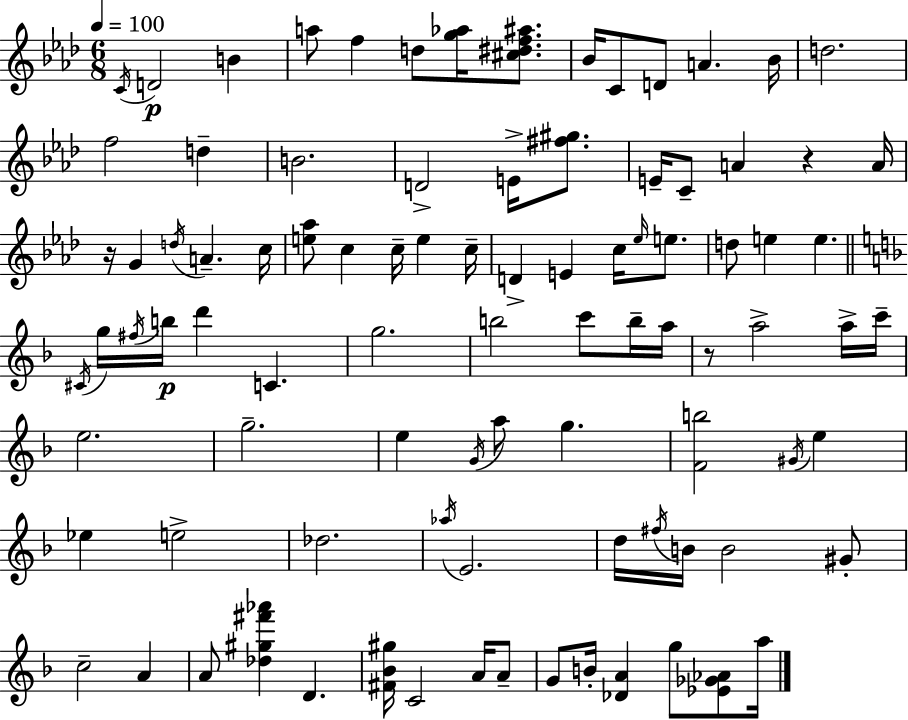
{
  \clef treble
  \numericTimeSignature
  \time 6/8
  \key aes \major
  \tempo 4 = 100
  \acciaccatura { c'16 }\p d'2 b'4 | a''8 f''4 d''8 <g'' aes''>16 <cis'' dis'' f'' ais''>8. | bes'16 c'8 d'8 a'4. bes'16 | d''2. | \break f''2 d''4-- | b'2. | d'2-> e'16-> <fis'' gis''>8. | e'16-- c'8-- a'4 r4 a'16 | \break r16 g'4 \acciaccatura { d''16 } a'4.-- c''16 | <e'' aes''>8 c''4 c''16-- e''4 c''16-- | d'4-> e'4 c''16 \grace { ees''16 } e''8. | d''8 e''4 e''4. | \break \bar "||" \break \key f \major \acciaccatura { cis'16 } g''16 \acciaccatura { fis''16 } b''16\p d'''4 c'4. | g''2. | b''2 c'''8 b''16-- a''16 | r8 a''2-> a''16-> c'''16-- | \break e''2. | g''2.-- | e''4 \acciaccatura { g'16 } a''8 g''4. | <f' b''>2 \acciaccatura { gis'16 } e''4 | \break ees''4 e''2-> | des''2. | \acciaccatura { aes''16 } e'2. | d''16 \acciaccatura { fis''16 } b'16 b'2 gis'8-. | \break c''2-- a'4 | a'8 <des'' gis'' fis''' aes'''>4 d'4. | <fis' bes' gis''>16 c'2 a'16 a'8-- | g'8 b'16-. <des' a'>4 g''8 <ees' ges' aes'>8 a''16 | \break \bar "|."
}